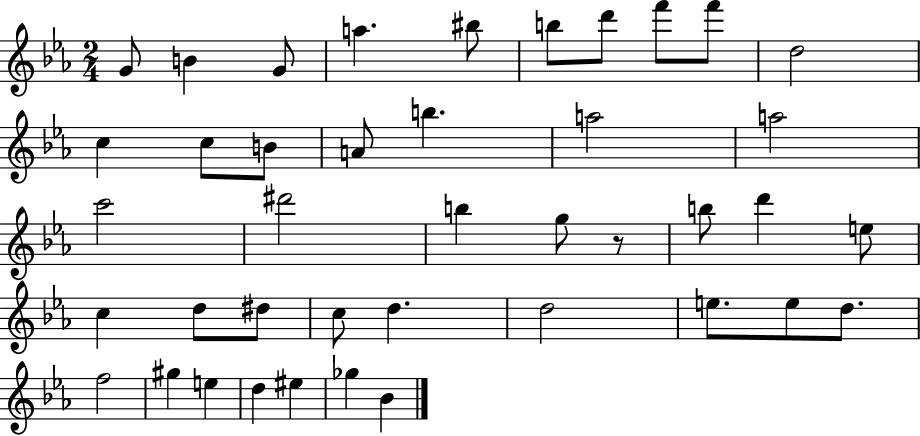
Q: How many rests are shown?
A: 1